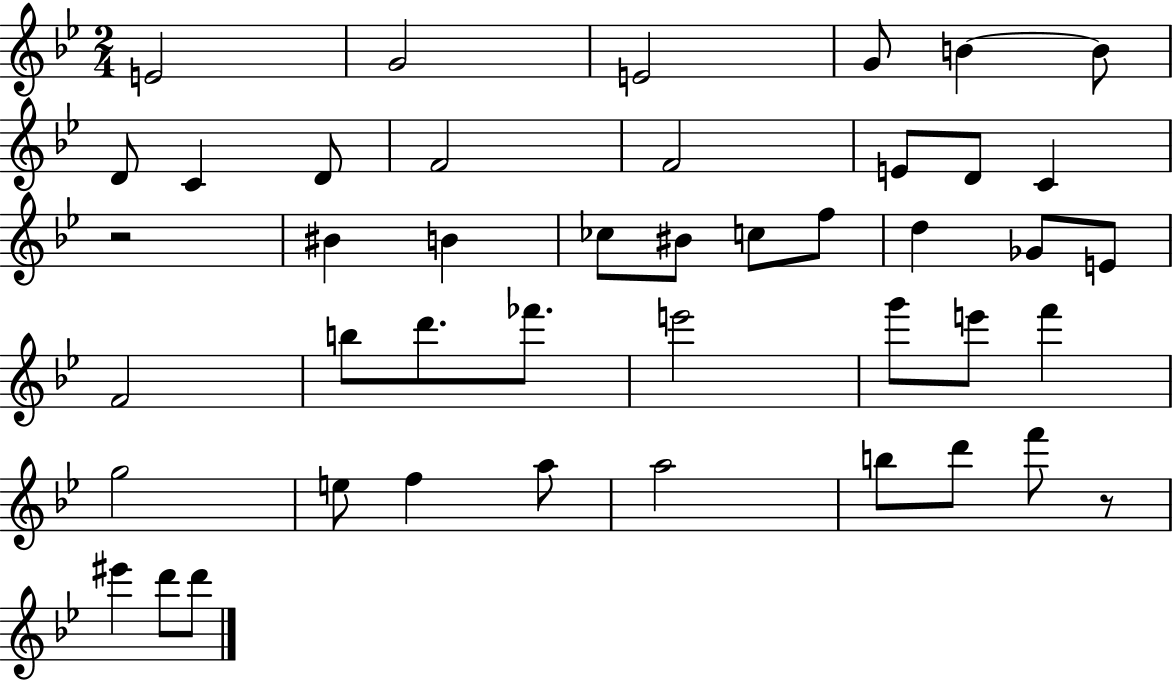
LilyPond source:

{
  \clef treble
  \numericTimeSignature
  \time 2/4
  \key bes \major
  e'2 | g'2 | e'2 | g'8 b'4~ b'8 | \break d'8 c'4 d'8 | f'2 | f'2 | e'8 d'8 c'4 | \break r2 | bis'4 b'4 | ces''8 bis'8 c''8 f''8 | d''4 ges'8 e'8 | \break f'2 | b''8 d'''8. fes'''8. | e'''2 | g'''8 e'''8 f'''4 | \break g''2 | e''8 f''4 a''8 | a''2 | b''8 d'''8 f'''8 r8 | \break eis'''4 d'''8 d'''8 | \bar "|."
}